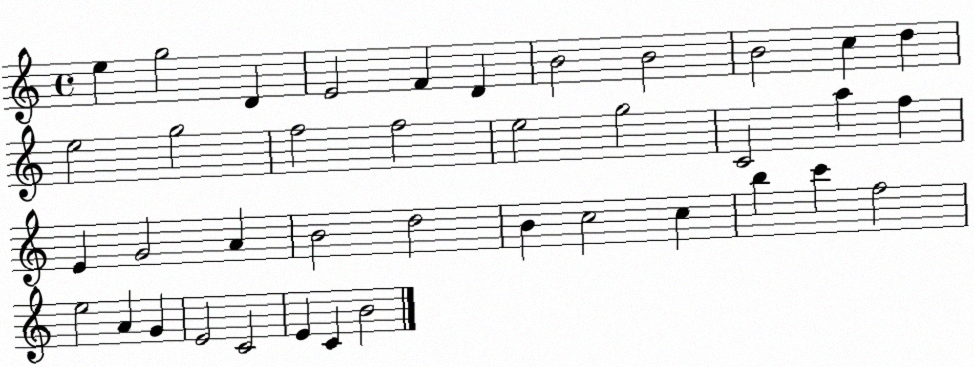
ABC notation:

X:1
T:
M:C
L:1/8
K:C
e2 g4 D2 | E4 F2 D2 | B4 B4 | B4 c2 d2 |
e4 g4 | f4 f4 | e4 g4 | C4 a2 f2 |
E2 G4 A2 | B4 d4 | B2 c4 c2 | b2 c'2 f4 |
e4 A2 G2 | E4 C4 | E2 C2 B4 |]